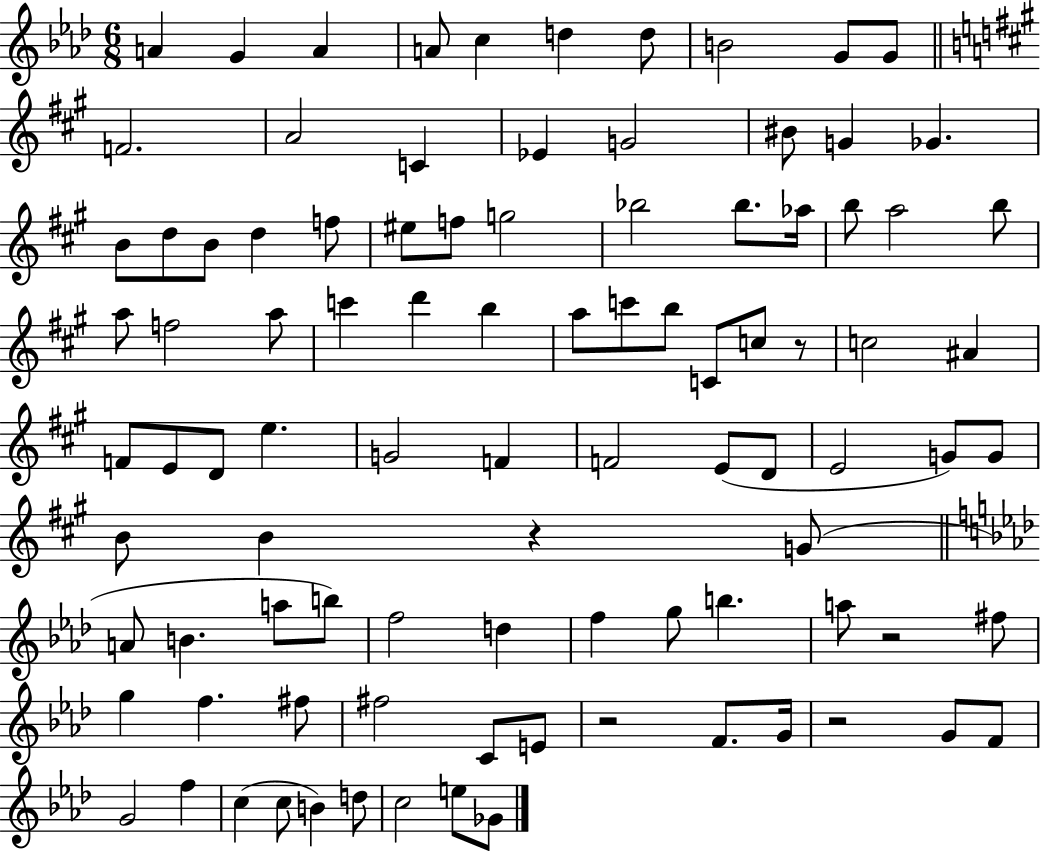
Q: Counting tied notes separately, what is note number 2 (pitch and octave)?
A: G4